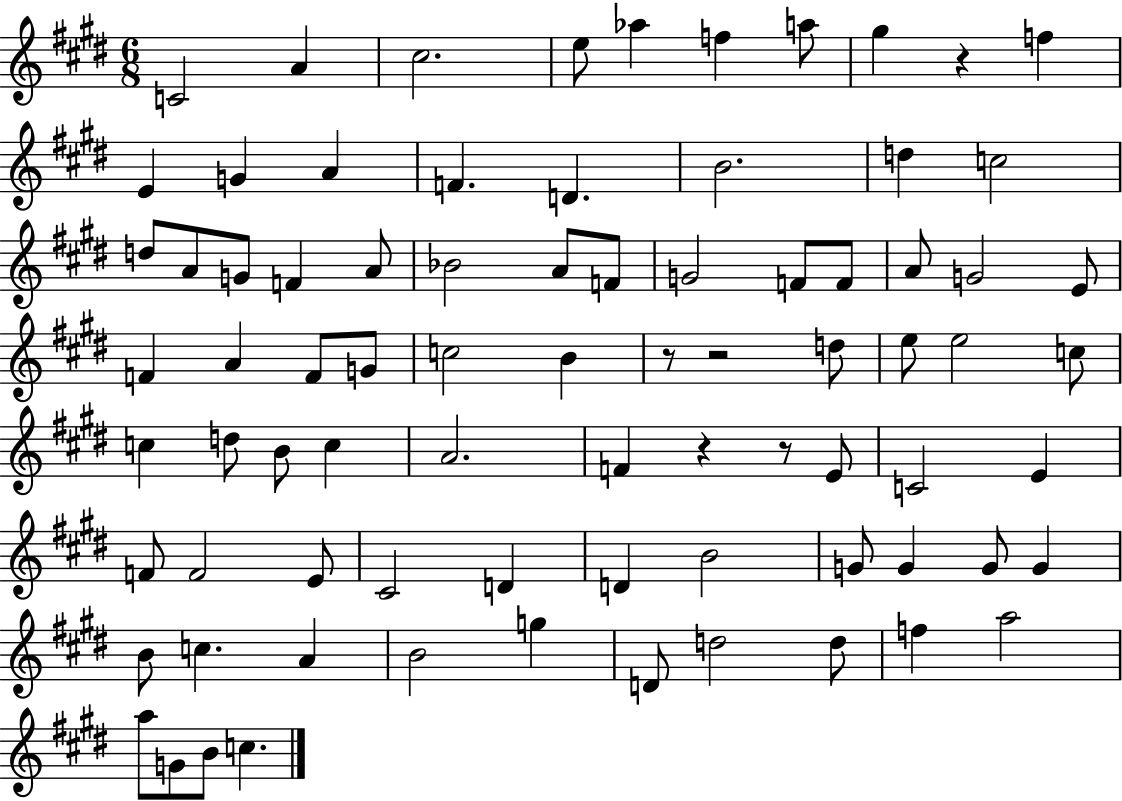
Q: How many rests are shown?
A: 5